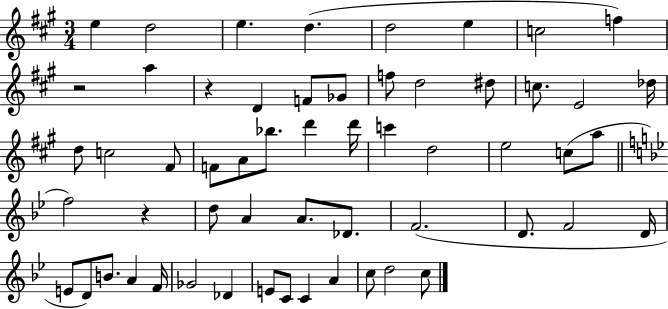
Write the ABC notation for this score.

X:1
T:
M:3/4
L:1/8
K:A
e2 d4 | e3 (d3 | d4 e2 | =c4 =f2) |
z4 a2 | z2 D2 =F _G | =f d4 ^d | =c3/2 E4 _d/2 |
d =c4 F | =F A _b3/2 d'2 d'/2 | =c'2 d4 | e4 (=c a ||
K:Bb
f4) z2 | d A2 A3/2 _D3/2 | (F6 | D3/2 F4 D/2 |
=E D) =B3/2 A2 F/2 | _G4 _D2 | =E C C2 A2 | c d4 c |]